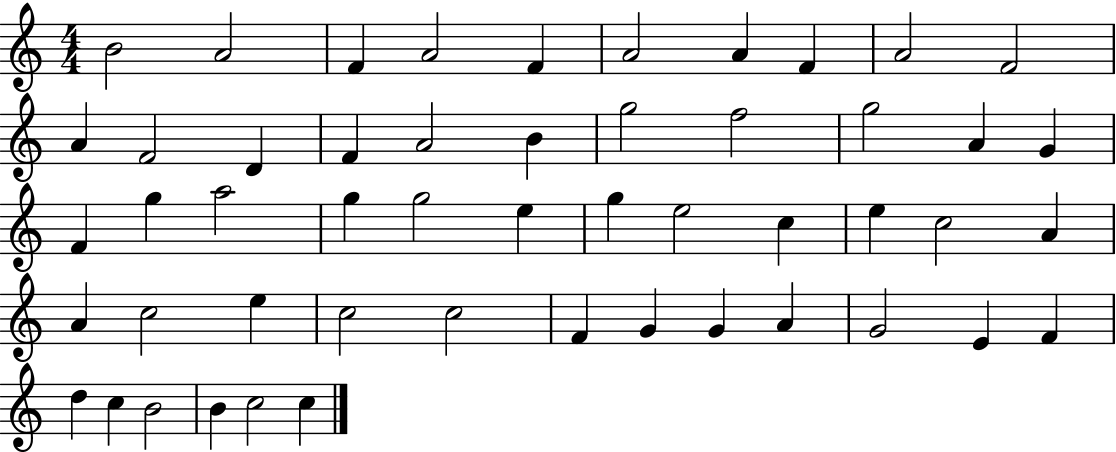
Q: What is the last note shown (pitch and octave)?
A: C5